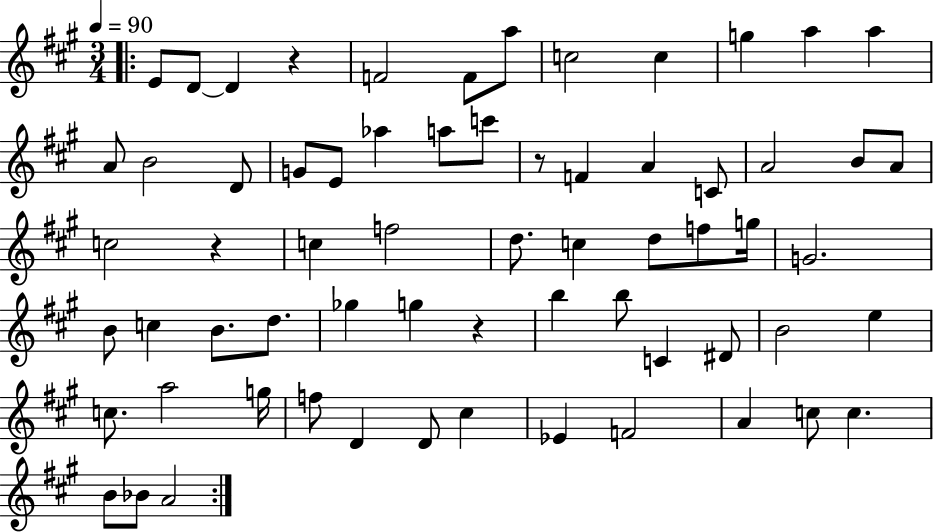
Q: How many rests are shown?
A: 4